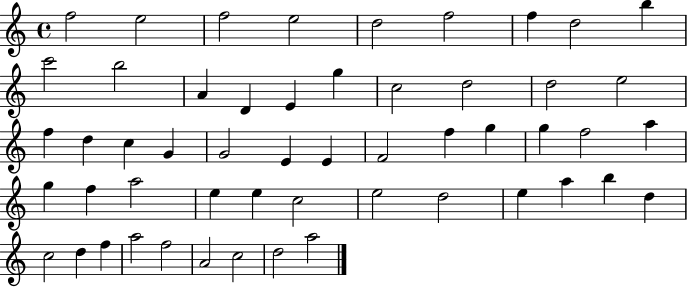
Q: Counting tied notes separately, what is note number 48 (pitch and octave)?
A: A5